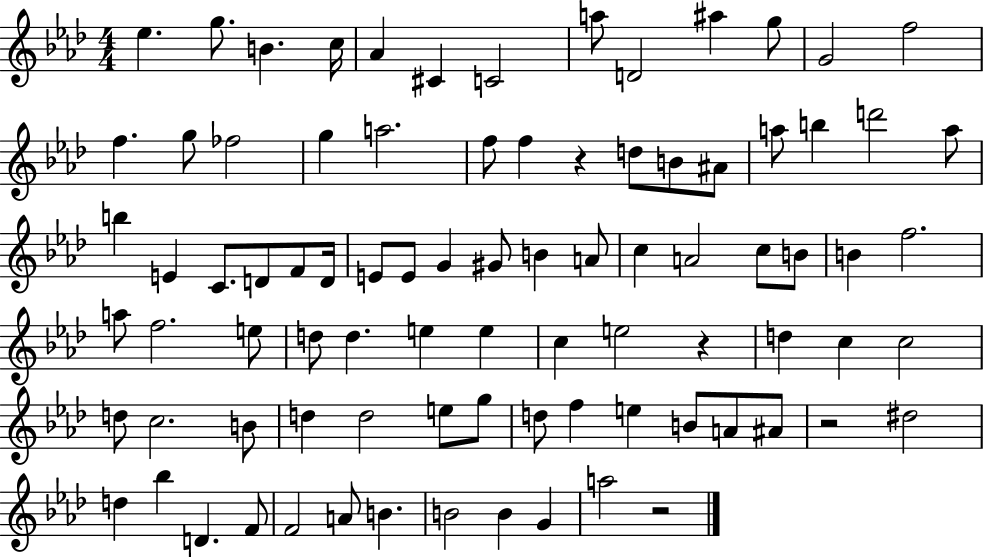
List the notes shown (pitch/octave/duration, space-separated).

Eb5/q. G5/e. B4/q. C5/s Ab4/q C#4/q C4/h A5/e D4/h A#5/q G5/e G4/h F5/h F5/q. G5/e Fb5/h G5/q A5/h. F5/e F5/q R/q D5/e B4/e A#4/e A5/e B5/q D6/h A5/e B5/q E4/q C4/e. D4/e F4/e D4/s E4/e E4/e G4/q G#4/e B4/q A4/e C5/q A4/h C5/e B4/e B4/q F5/h. A5/e F5/h. E5/e D5/e D5/q. E5/q E5/q C5/q E5/h R/q D5/q C5/q C5/h D5/e C5/h. B4/e D5/q D5/h E5/e G5/e D5/e F5/q E5/q B4/e A4/e A#4/e R/h D#5/h D5/q Bb5/q D4/q. F4/e F4/h A4/e B4/q. B4/h B4/q G4/q A5/h R/h